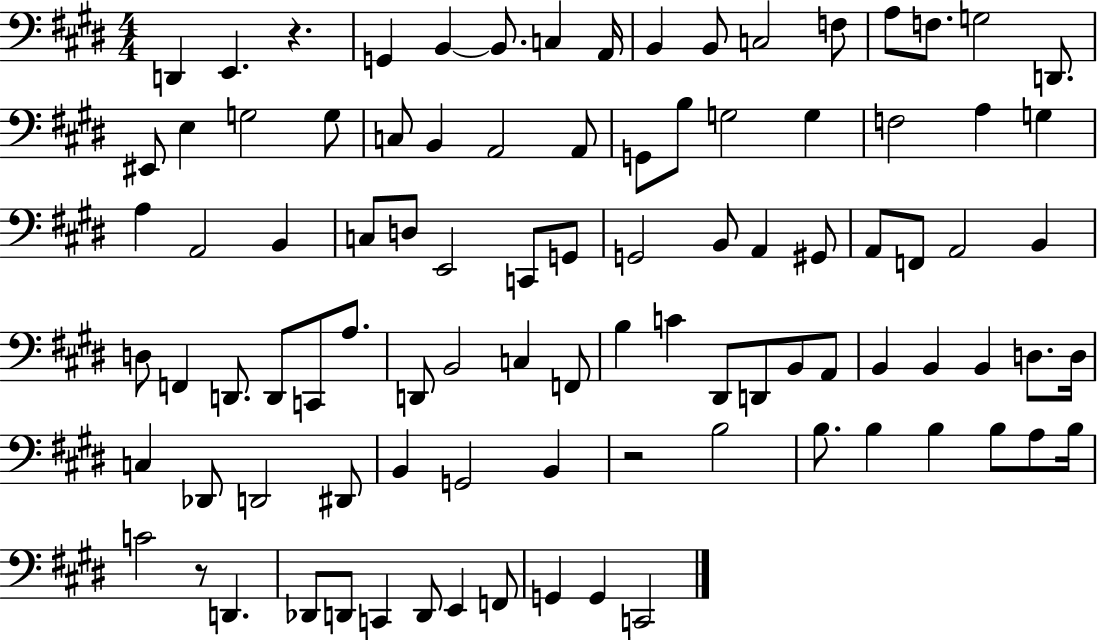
{
  \clef bass
  \numericTimeSignature
  \time 4/4
  \key e \major
  d,4 e,4. r4. | g,4 b,4~ b,8. c4 a,16 | b,4 b,8 c2 f8 | a8 f8. g2 d,8. | \break eis,8 e4 g2 g8 | c8 b,4 a,2 a,8 | g,8 b8 g2 g4 | f2 a4 g4 | \break a4 a,2 b,4 | c8 d8 e,2 c,8 g,8 | g,2 b,8 a,4 gis,8 | a,8 f,8 a,2 b,4 | \break d8 f,4 d,8. d,8 c,8 a8. | d,8 b,2 c4 f,8 | b4 c'4 dis,8 d,8 b,8 a,8 | b,4 b,4 b,4 d8. d16 | \break c4 des,8 d,2 dis,8 | b,4 g,2 b,4 | r2 b2 | b8. b4 b4 b8 a8 b16 | \break c'2 r8 d,4. | des,8 d,8 c,4 d,8 e,4 f,8 | g,4 g,4 c,2 | \bar "|."
}